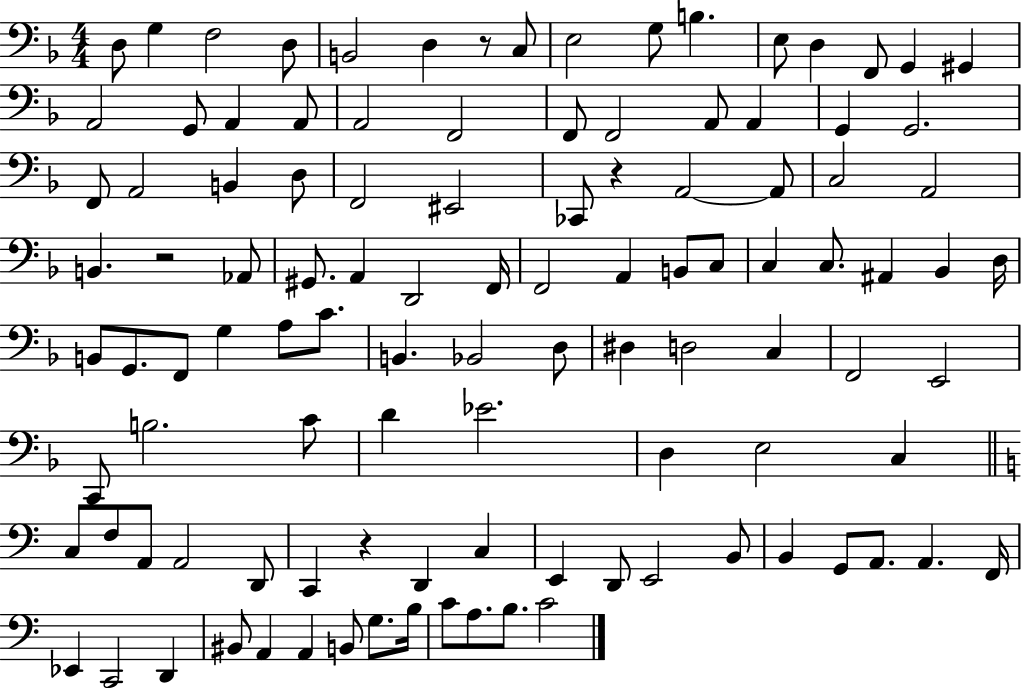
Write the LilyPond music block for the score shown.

{
  \clef bass
  \numericTimeSignature
  \time 4/4
  \key f \major
  d8 g4 f2 d8 | b,2 d4 r8 c8 | e2 g8 b4. | e8 d4 f,8 g,4 gis,4 | \break a,2 g,8 a,4 a,8 | a,2 f,2 | f,8 f,2 a,8 a,4 | g,4 g,2. | \break f,8 a,2 b,4 d8 | f,2 eis,2 | ces,8 r4 a,2~ a,8 | c2 a,2 | \break b,4. r2 aes,8 | gis,8. a,4 d,2 f,16 | f,2 a,4 b,8 c8 | c4 c8. ais,4 bes,4 d16 | \break b,8 g,8. f,8 g4 a8 c'8. | b,4. bes,2 d8 | dis4 d2 c4 | f,2 e,2 | \break c,8 b2. c'8 | d'4 ees'2. | d4 e2 c4 | \bar "||" \break \key c \major c8 f8 a,8 a,2 d,8 | c,4 r4 d,4 c4 | e,4 d,8 e,2 b,8 | b,4 g,8 a,8. a,4. f,16 | \break ees,4 c,2 d,4 | bis,8 a,4 a,4 b,8 g8. b16 | c'8 a8. b8. c'2 | \bar "|."
}